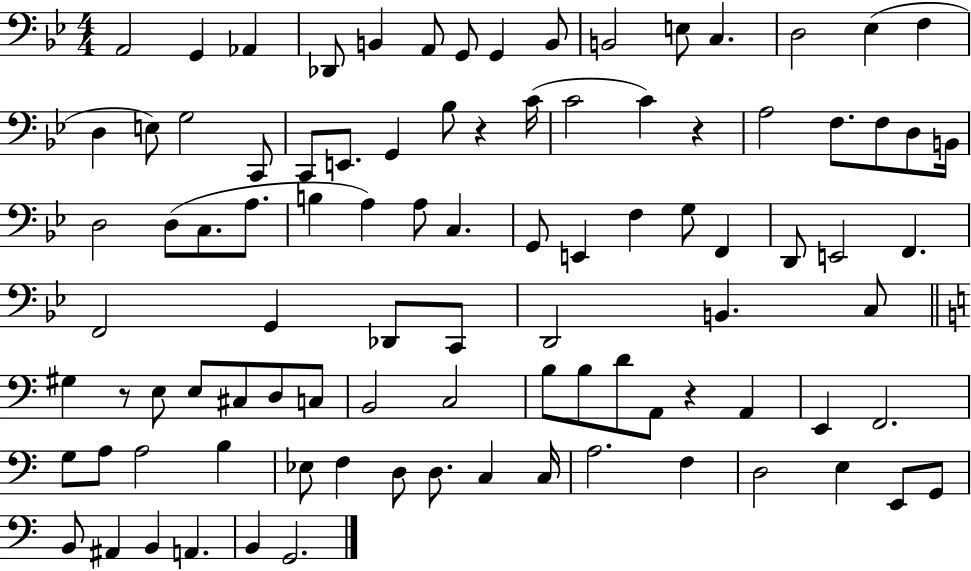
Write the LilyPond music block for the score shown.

{
  \clef bass
  \numericTimeSignature
  \time 4/4
  \key bes \major
  a,2 g,4 aes,4 | des,8 b,4 a,8 g,8 g,4 b,8 | b,2 e8 c4. | d2 ees4( f4 | \break d4 e8) g2 c,8 | c,8 e,8. g,4 bes8 r4 c'16( | c'2 c'4) r4 | a2 f8. f8 d8 b,16 | \break d2 d8( c8. a8. | b4 a4) a8 c4. | g,8 e,4 f4 g8 f,4 | d,8 e,2 f,4. | \break f,2 g,4 des,8 c,8 | d,2 b,4. c8 | \bar "||" \break \key a \minor gis4 r8 e8 e8 cis8 d8 c8 | b,2 c2 | b8 b8 d'8 a,8 r4 a,4 | e,4 f,2. | \break g8 a8 a2 b4 | ees8 f4 d8 d8. c4 c16 | a2. f4 | d2 e4 e,8 g,8 | \break b,8 ais,4 b,4 a,4. | b,4 g,2. | \bar "|."
}